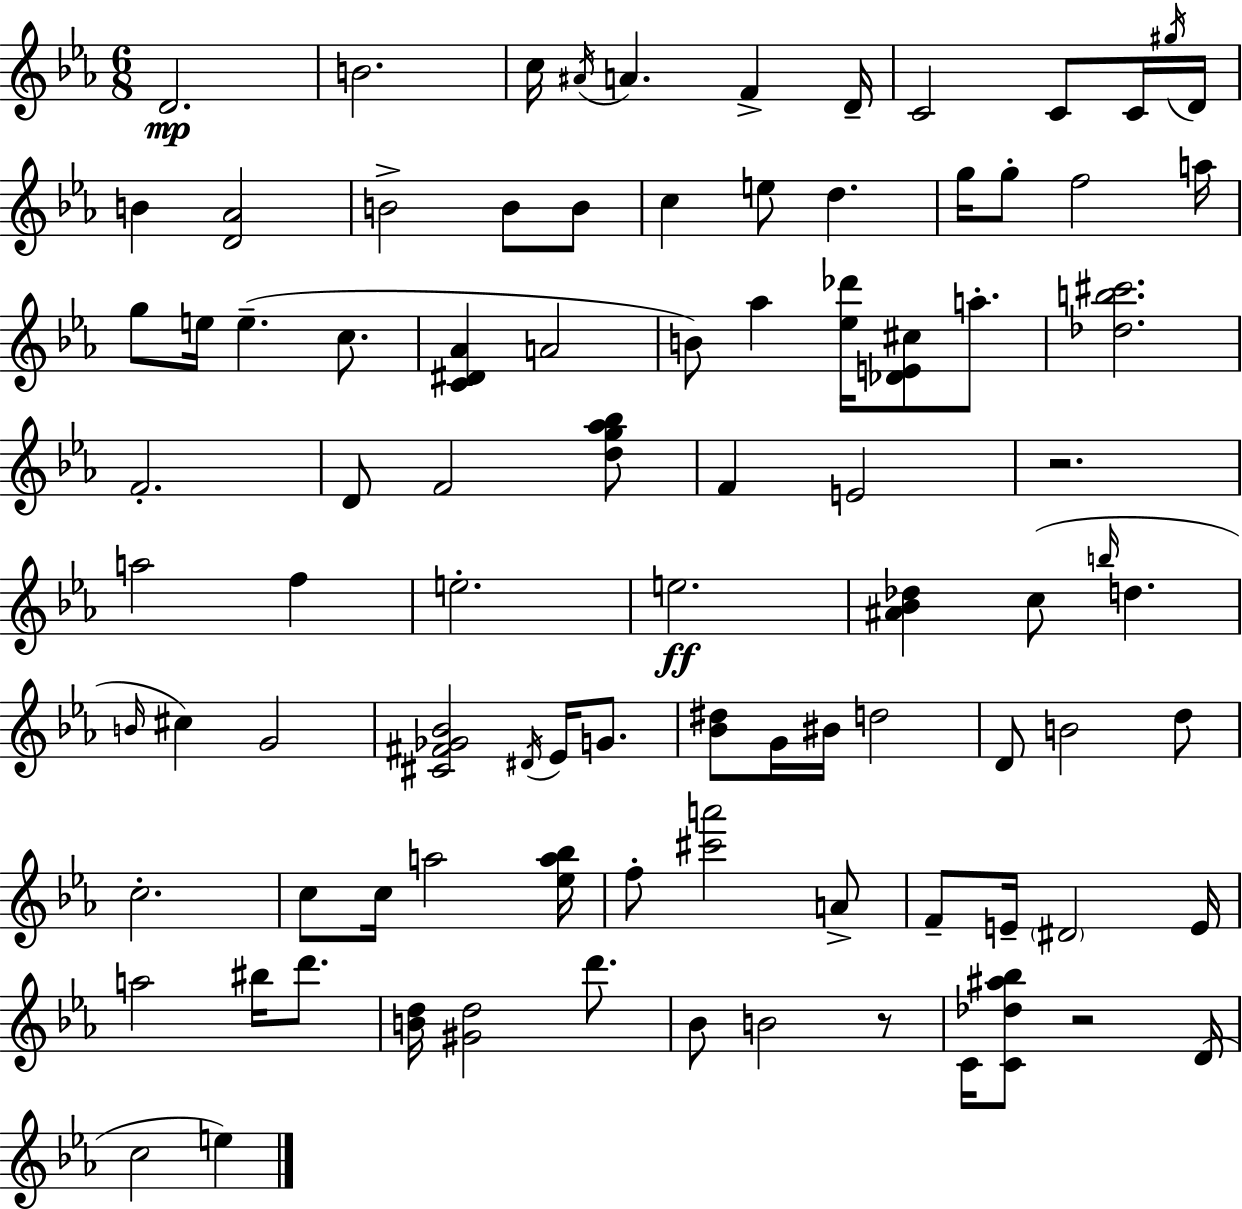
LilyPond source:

{
  \clef treble
  \numericTimeSignature
  \time 6/8
  \key ees \major
  d'2.\mp | b'2. | c''16 \acciaccatura { ais'16 } a'4. f'4-> d'16-- | c'2 c'8 c'16 \acciaccatura { gis''16 } d'16 | \break b'4 <d' aes'>2 | b'2-> b'8 b'8 | c''4 e''8 d''4. | g''16 g''8-. f''2 a''16 | \break g''8 e''16 e''4.--( c''8. | <c' dis' aes'>4 a'2 | b'8) aes''4 <ees'' des'''>16 <des' e' cis''>8 a''8.-. | <des'' b'' cis'''>2. | \break f'2.-. | d'8 f'2 <d'' g'' aes'' bes''>8 | f'4 e'2 | r2. | \break a''2 f''4 | e''2.-. | e''2.\ff | <ais' bes' des''>4 c''8( \grace { b''16 } d''4. | \break \grace { b'16 } cis''4) g'2 | <cis' fis' ges' bes'>2 \acciaccatura { dis'16 } ees'16 g'8. | <bes' dis''>8 g'16 bis'16 d''2 | d'8 b'2 d''8 | \break c''2.-. | c''8 c''16 a''2 <ees'' a'' bes''>16 | f''8-. <cis''' a'''>2 a'8-> | f'8-- e'16-- \parenthesize dis'2 e'16 | \break a''2 bis''16 d'''8. | <b' d''>16 <gis' d''>2 d'''8. | bes'8 b'2 r8 | c'16 <c' des'' ais'' bes''>8 r2 d'16( | \break c''2 e''4) | \bar "|."
}